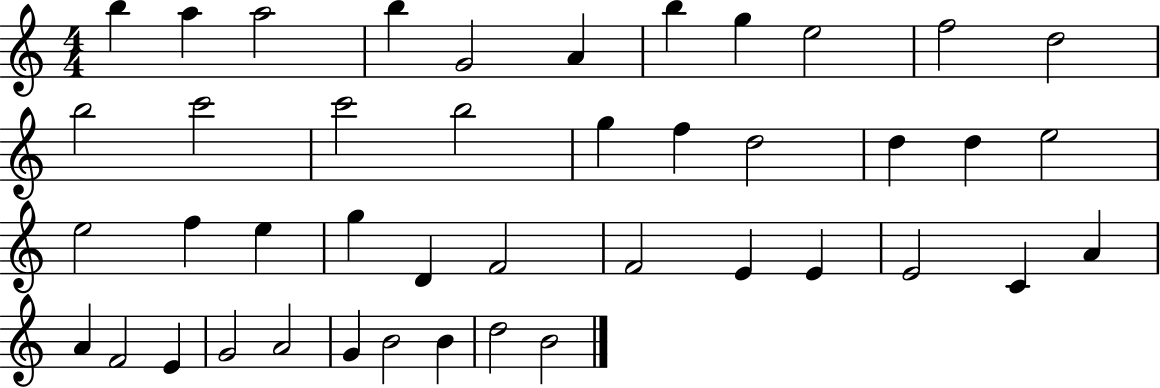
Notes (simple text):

B5/q A5/q A5/h B5/q G4/h A4/q B5/q G5/q E5/h F5/h D5/h B5/h C6/h C6/h B5/h G5/q F5/q D5/h D5/q D5/q E5/h E5/h F5/q E5/q G5/q D4/q F4/h F4/h E4/q E4/q E4/h C4/q A4/q A4/q F4/h E4/q G4/h A4/h G4/q B4/h B4/q D5/h B4/h